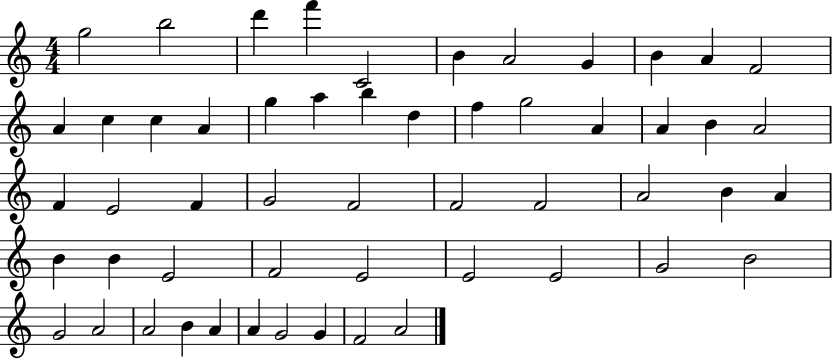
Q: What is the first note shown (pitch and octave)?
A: G5